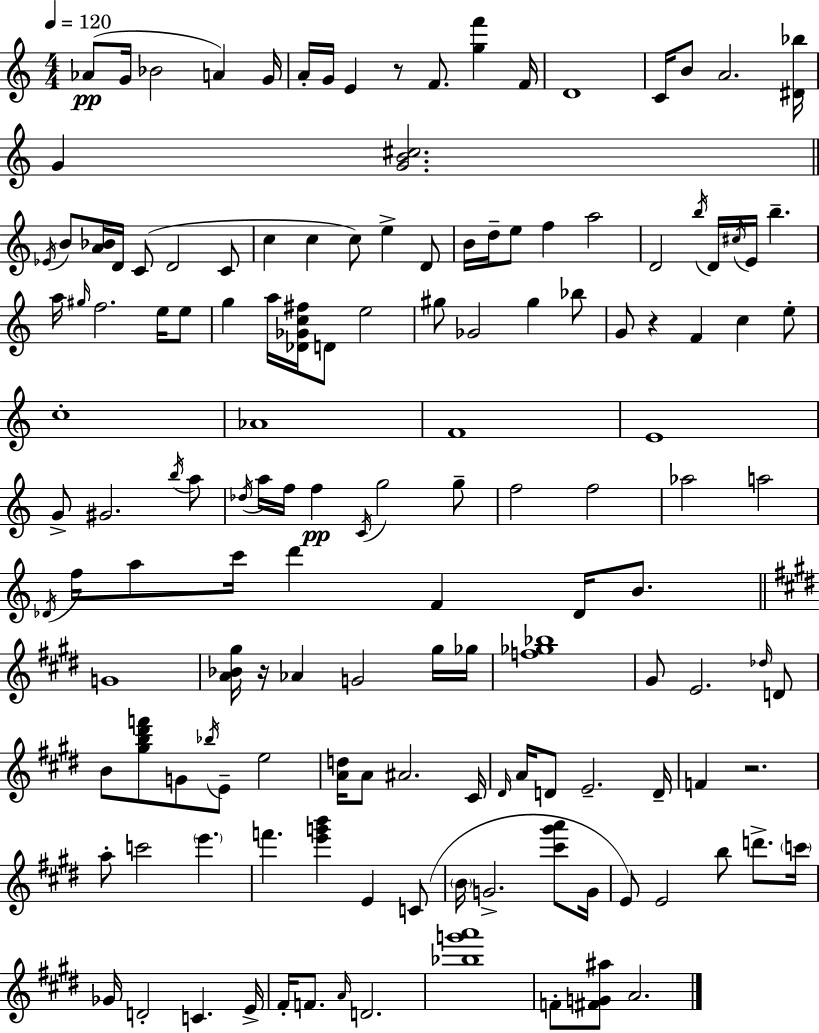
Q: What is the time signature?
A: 4/4